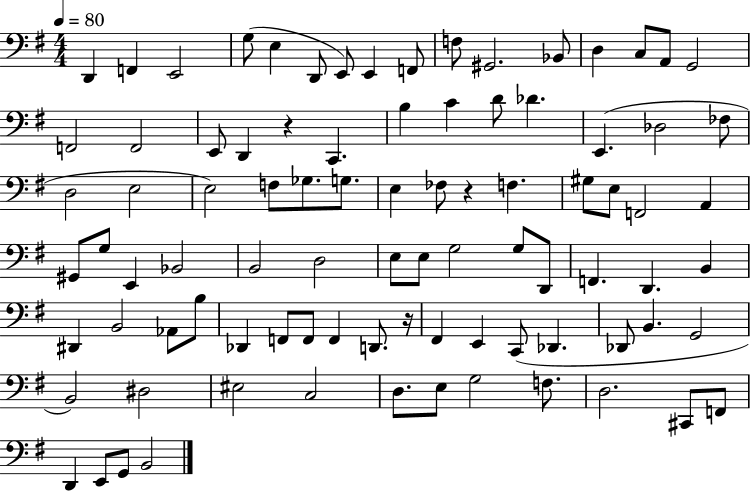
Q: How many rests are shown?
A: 3